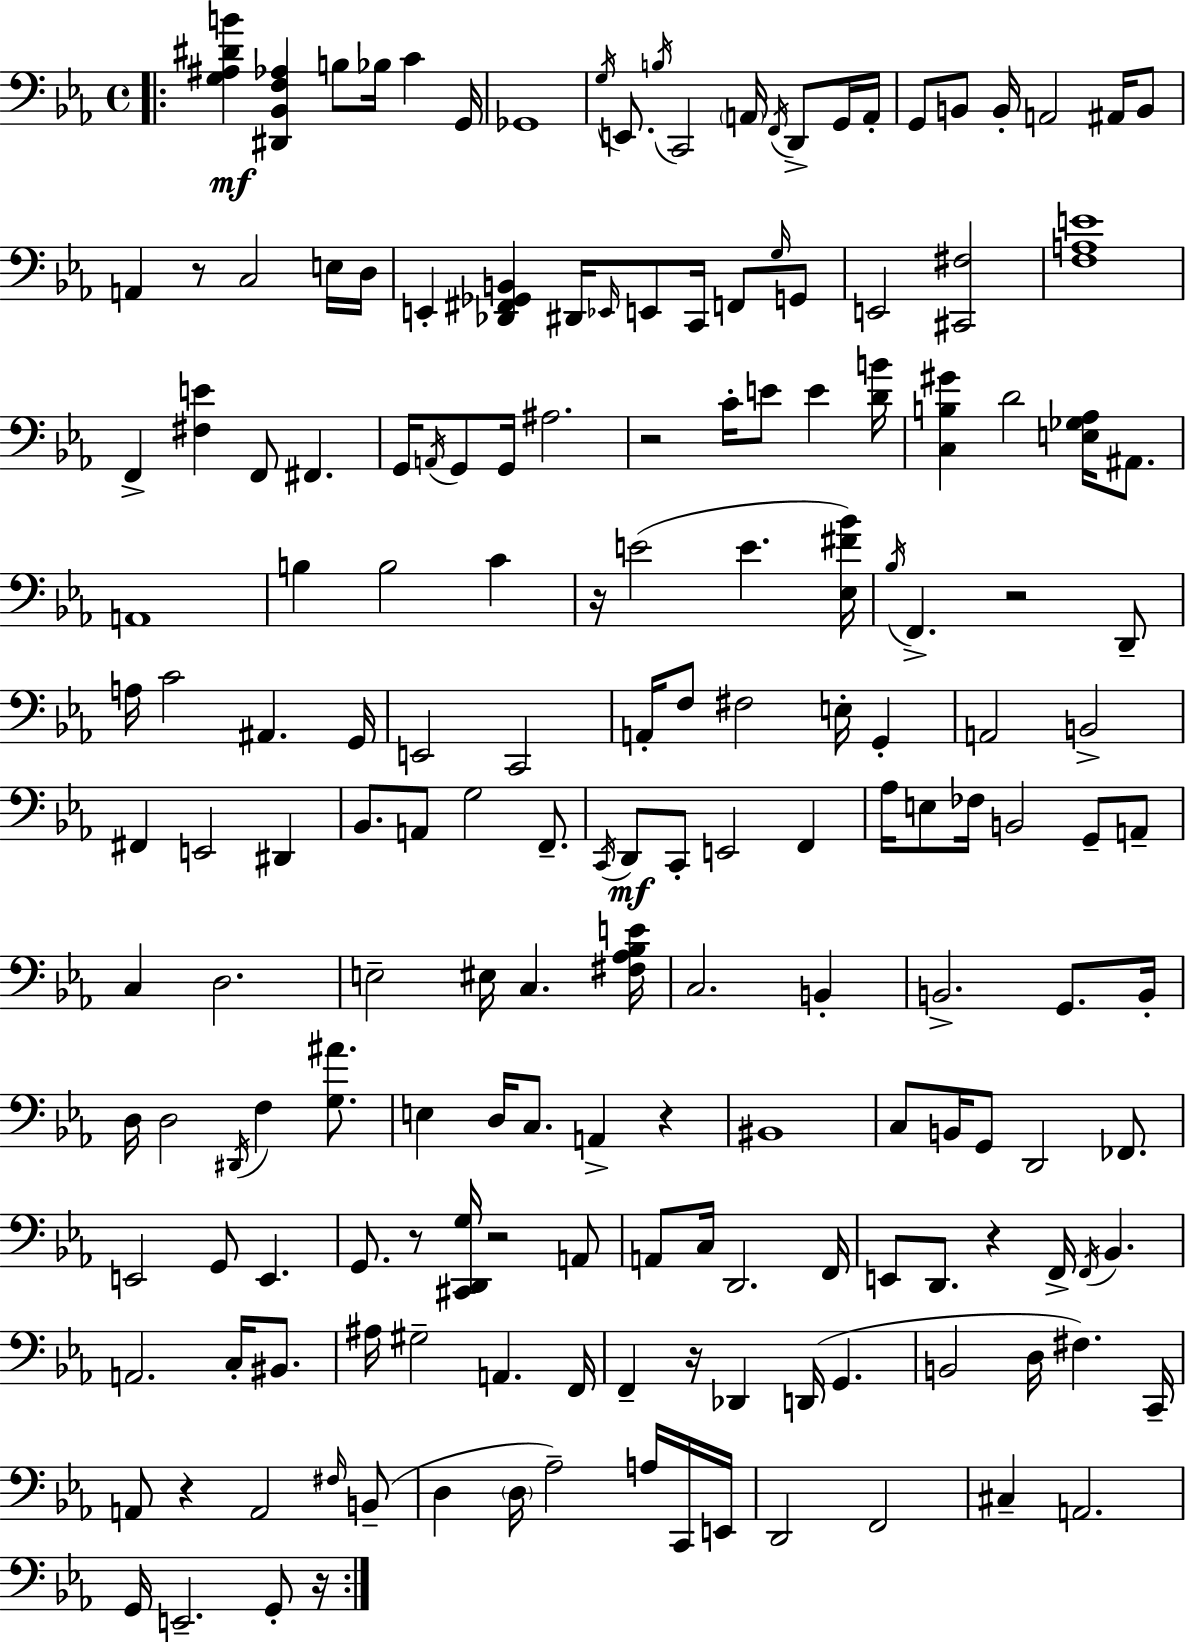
{
  \clef bass
  \time 4/4
  \defaultTimeSignature
  \key ees \major
  \repeat volta 2 { \bar ".|:" <g ais dis' b'>4\mf <dis, bes, f aes>4 b8 bes16 c'4 g,16 | ges,1 | \acciaccatura { g16 } e,8. \acciaccatura { b16 } c,2 \parenthesize a,16 \acciaccatura { f,16 } d,8-> g,16 a,16-. | g,8 b,8 b,16-. a,2 ais,16 b,8 | \break a,4 r8 c2 e16 d16 | e,4-. <des, fis, ges, b,>4 dis,16 \grace { ees,16 } e,8 c,16 f,8 \grace { g16 } g,8 | e,2 <cis, fis>2 | <f a e'>1 | \break f,4-> <fis e'>4 f,8 fis,4. | g,16 \acciaccatura { a,16 } g,8 g,16 ais2. | r2 c'16-. e'8 e'4 <d' b'>16 | <c b gis'>4 d'2 <e ges aes>16 ais,8. | \break a,1 | b4 b2 c'4 | r16 e'2( e'4. <ees fis' bes'>16) | \acciaccatura { bes16 } f,4.-> r2 d,8-- | \break a16 c'2 ais,4. g,16 | e,2 c,2 | a,16-. f8 fis2 e16-. g,4-. | a,2 b,2-> | \break fis,4 e,2 dis,4 | bes,8. a,8 g2 f,8.-- | \acciaccatura { c,16 } d,8\mf c,8-. e,2 f,4 | aes16 e8 fes16 b,2 g,8-- a,8-- | \break c4 d2. | e2-- eis16 c4. <fis aes bes e'>16 | c2. b,4-. | b,2.-> g,8. b,16-. | \break d16 d2 \acciaccatura { dis,16 } f4 <g ais'>8. | e4 d16 c8. a,4-> r4 | bis,1 | c8 b,16 g,8 d,2 fes,8. | \break e,2 g,8 e,4. | g,8. r8 <cis, d, g>16 r2 a,8 | a,8 c16 d,2. f,16 | e,8 d,8. r4 f,16-> \acciaccatura { f,16 } bes,4. | \break a,2. c16-. bis,8. | ais16 gis2-- a,4. f,16 | f,4-- r16 des,4 d,16( g,4. | b,2 d16 fis4.) c,16-- | \break a,8 r4 a,2 \grace { fis16 }( b,8-- | d4 \parenthesize d16 aes2--) a16 c,16 e,16 | d,2 f,2 | cis4-- a,2. | \break g,16 e,2.-- g,8-. r16 | }
}